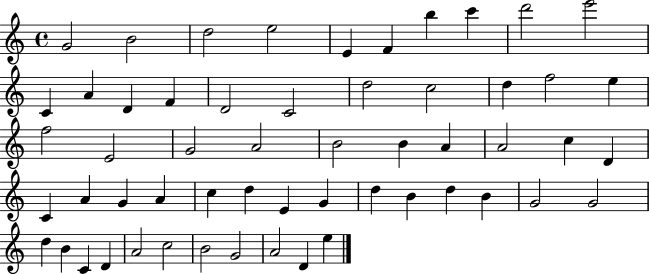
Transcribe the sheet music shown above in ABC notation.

X:1
T:
M:C
L:1/8
K:C
G4 B4 | d4 e4 | E2 F2 b2 c'2 | d'4 e'4 |
C2 A2 D2 F2 | D4 C4 | d4 c4 | d2 f4 e2 |
f4 E4 | G4 A4 | B4 B2 A2 | A4 c2 D2 |
C2 A2 G2 A2 | c2 d2 E2 G2 | d2 B2 d2 B2 | G4 G4 |
d2 B2 C2 D2 | A4 c4 | B4 G4 | A4 D2 e2 |]